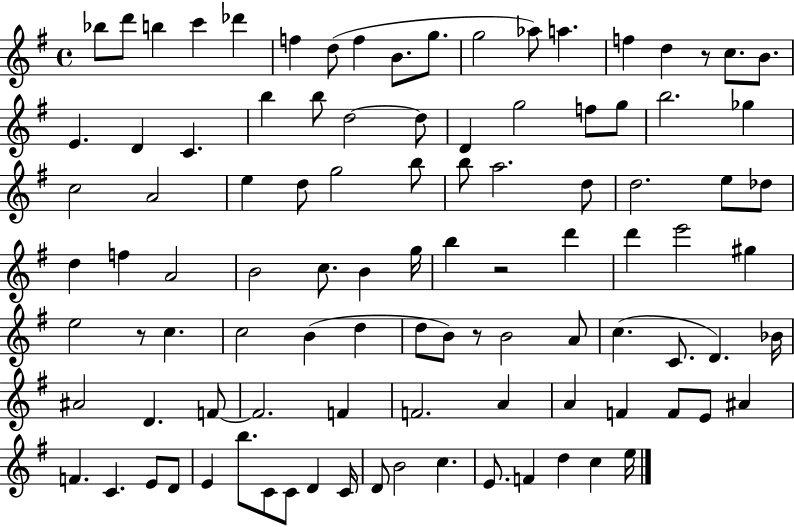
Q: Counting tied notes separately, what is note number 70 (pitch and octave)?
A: F4